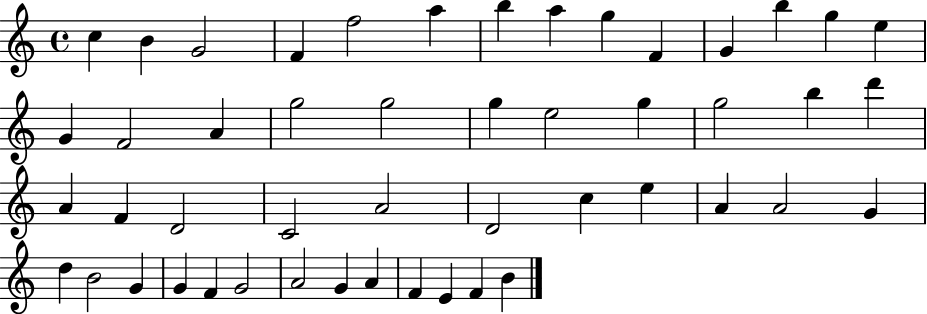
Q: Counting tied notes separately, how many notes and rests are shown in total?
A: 49